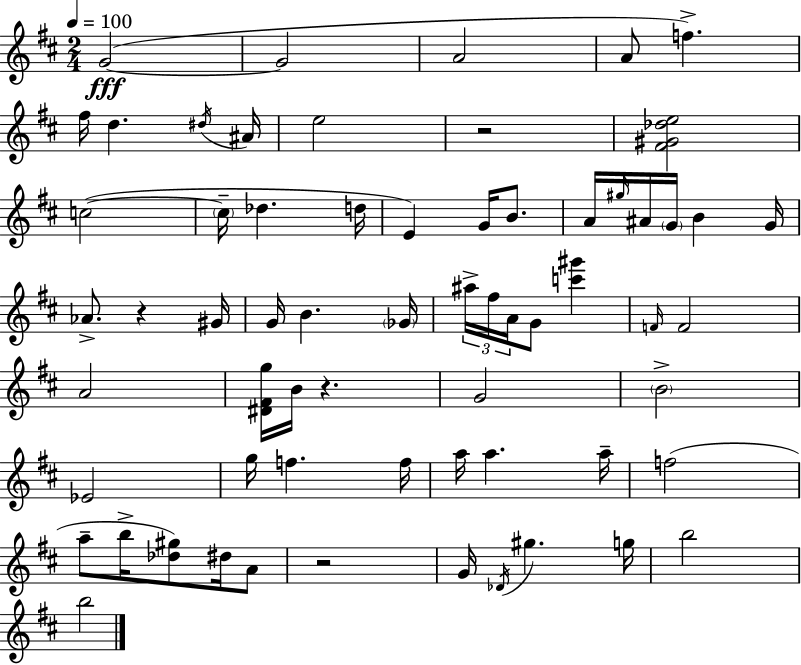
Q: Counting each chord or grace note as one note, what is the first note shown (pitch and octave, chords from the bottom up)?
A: G4